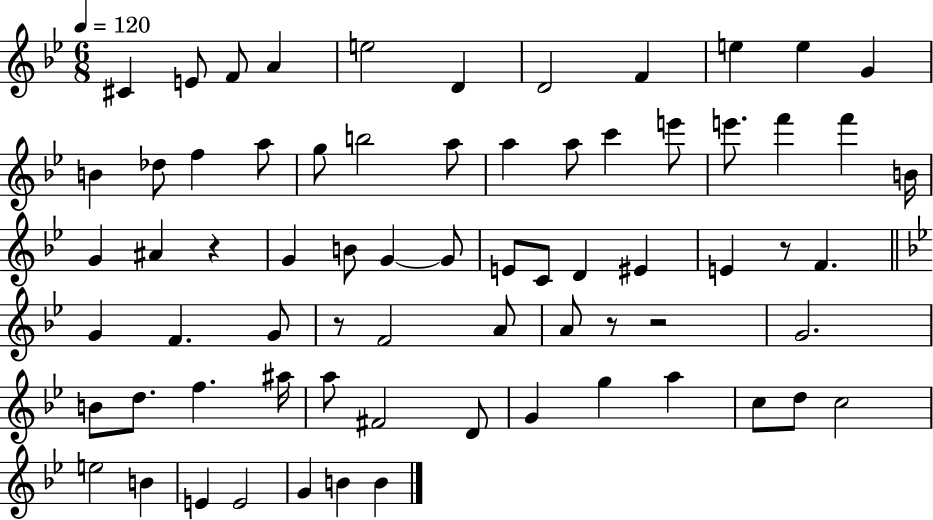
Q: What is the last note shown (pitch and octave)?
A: B4